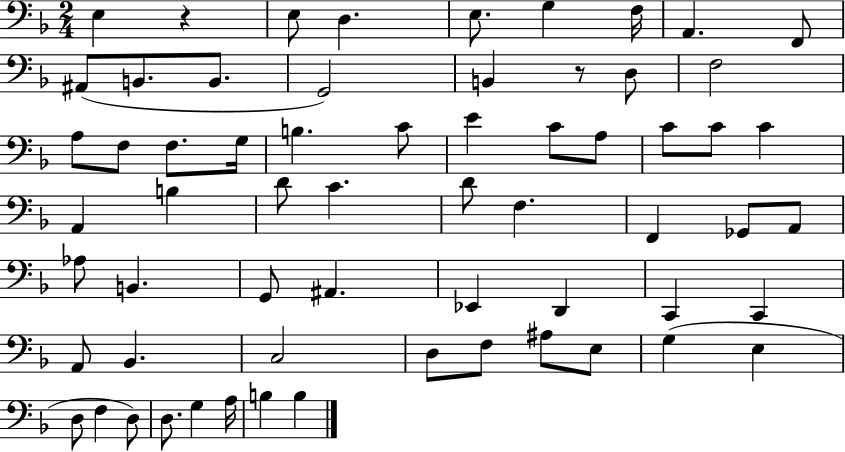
E3/q R/q E3/e D3/q. E3/e. G3/q F3/s A2/q. F2/e A#2/e B2/e. B2/e. G2/h B2/q R/e D3/e F3/h A3/e F3/e F3/e. G3/s B3/q. C4/e E4/q C4/e A3/e C4/e C4/e C4/q A2/q B3/q D4/e C4/q. D4/e F3/q. F2/q Gb2/e A2/e Ab3/e B2/q. G2/e A#2/q. Eb2/q D2/q C2/q C2/q A2/e Bb2/q. C3/h D3/e F3/e A#3/e E3/e G3/q E3/q D3/e F3/q D3/e D3/e. G3/q A3/s B3/q B3/q